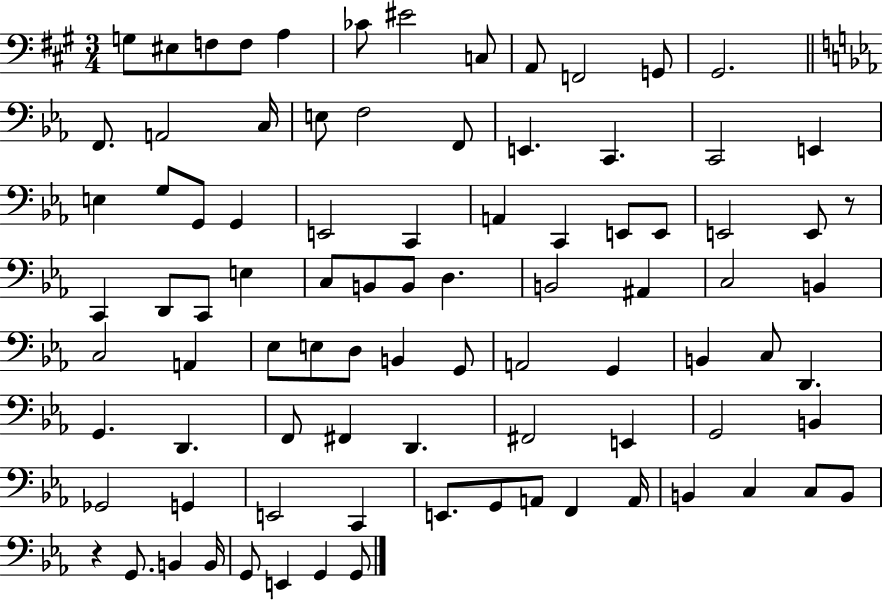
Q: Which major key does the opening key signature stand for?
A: A major